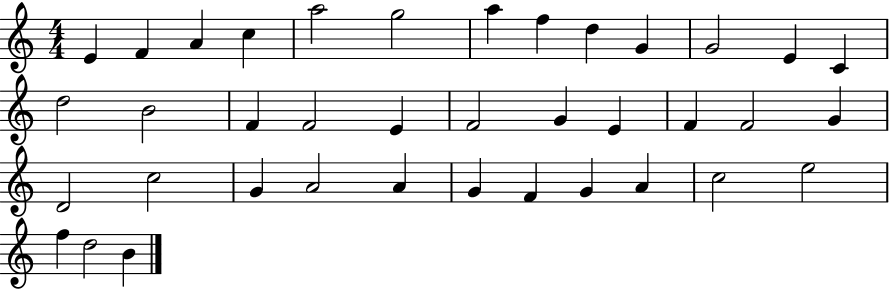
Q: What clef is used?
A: treble